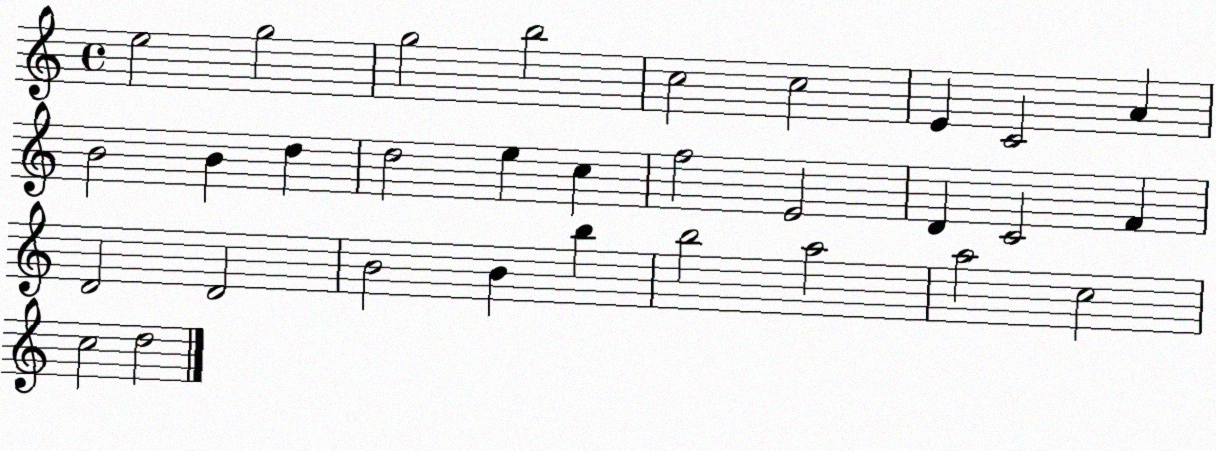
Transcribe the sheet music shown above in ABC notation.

X:1
T:
M:C
L:1/8
K:C
e4 g4 | g4 b4 | c4 c4 | E2 C4 A2 |
B4 B2 d2 | d4 e2 c2 | f4 E4 | D2 C4 F2 |
D4 D4 | B4 B2 b2 | b4 a4 | a4 c4 |
c4 d4 |]